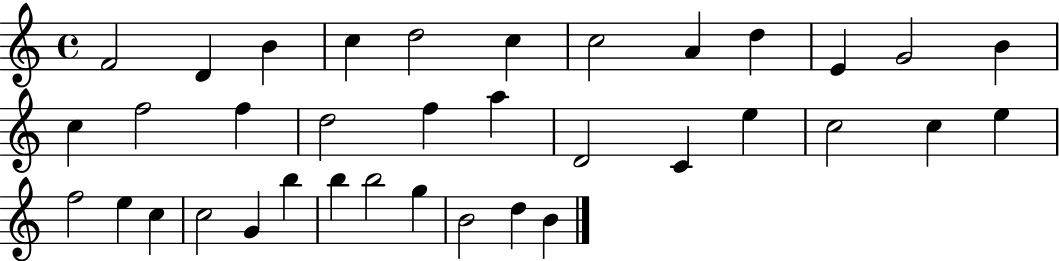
{
  \clef treble
  \time 4/4
  \defaultTimeSignature
  \key c \major
  f'2 d'4 b'4 | c''4 d''2 c''4 | c''2 a'4 d''4 | e'4 g'2 b'4 | \break c''4 f''2 f''4 | d''2 f''4 a''4 | d'2 c'4 e''4 | c''2 c''4 e''4 | \break f''2 e''4 c''4 | c''2 g'4 b''4 | b''4 b''2 g''4 | b'2 d''4 b'4 | \break \bar "|."
}